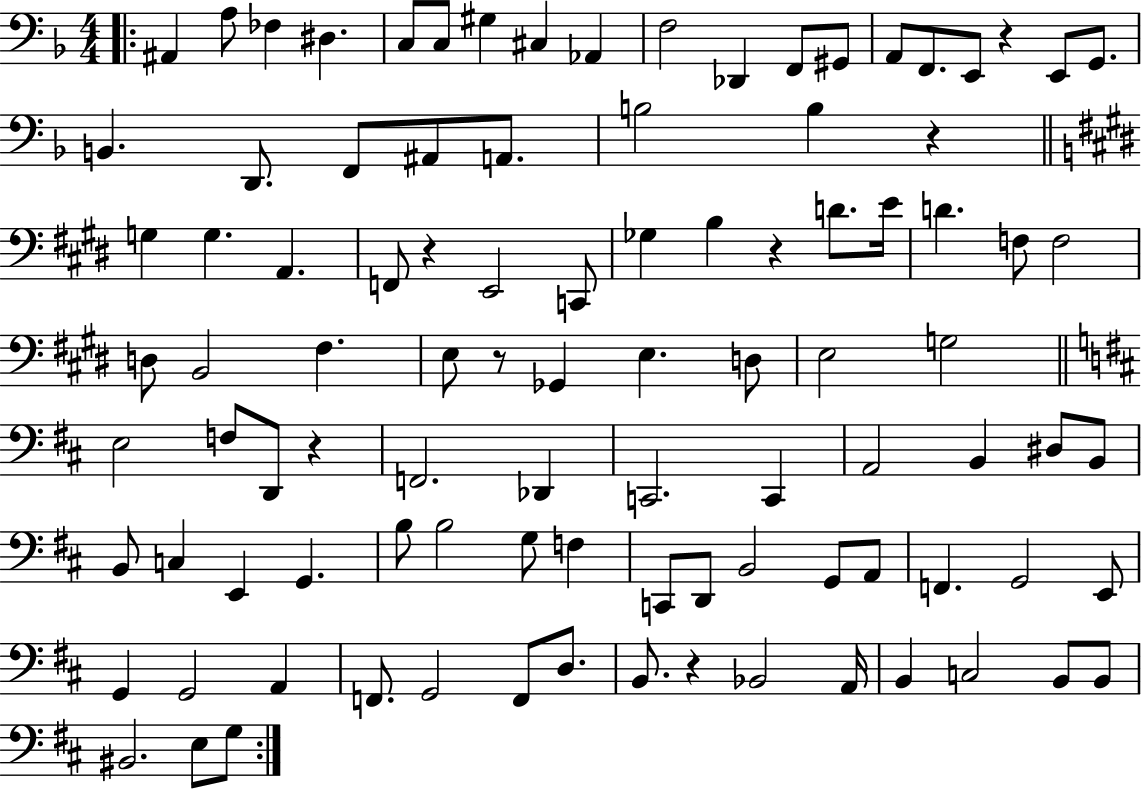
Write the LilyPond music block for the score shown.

{
  \clef bass
  \numericTimeSignature
  \time 4/4
  \key f \major
  \repeat volta 2 { \bar ".|:" ais,4 a8 fes4 dis4. | c8 c8 gis4 cis4 aes,4 | f2 des,4 f,8 gis,8 | a,8 f,8. e,8 r4 e,8 g,8. | \break b,4. d,8. f,8 ais,8 a,8. | b2 b4 r4 | \bar "||" \break \key e \major g4 g4. a,4. | f,8 r4 e,2 c,8 | ges4 b4 r4 d'8. e'16 | d'4. f8 f2 | \break d8 b,2 fis4. | e8 r8 ges,4 e4. d8 | e2 g2 | \bar "||" \break \key d \major e2 f8 d,8 r4 | f,2. des,4 | c,2. c,4 | a,2 b,4 dis8 b,8 | \break b,8 c4 e,4 g,4. | b8 b2 g8 f4 | c,8 d,8 b,2 g,8 a,8 | f,4. g,2 e,8 | \break g,4 g,2 a,4 | f,8. g,2 f,8 d8. | b,8. r4 bes,2 a,16 | b,4 c2 b,8 b,8 | \break bis,2. e8 g8 | }
}